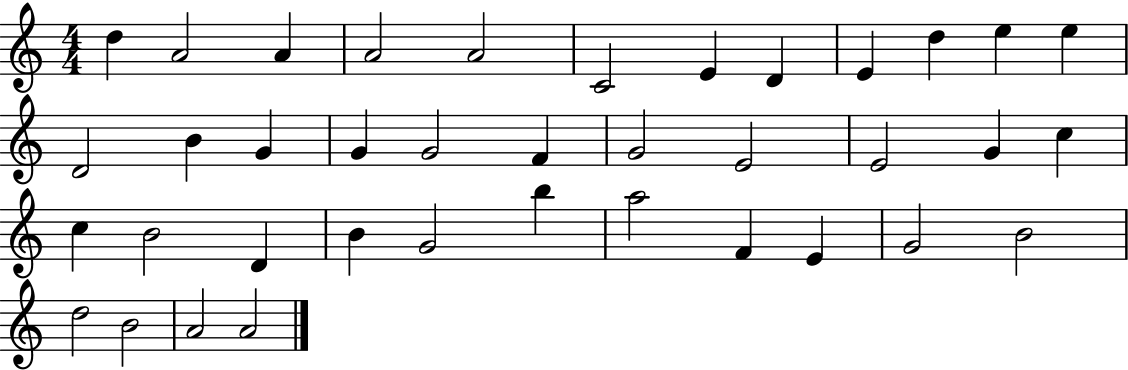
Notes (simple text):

D5/q A4/h A4/q A4/h A4/h C4/h E4/q D4/q E4/q D5/q E5/q E5/q D4/h B4/q G4/q G4/q G4/h F4/q G4/h E4/h E4/h G4/q C5/q C5/q B4/h D4/q B4/q G4/h B5/q A5/h F4/q E4/q G4/h B4/h D5/h B4/h A4/h A4/h